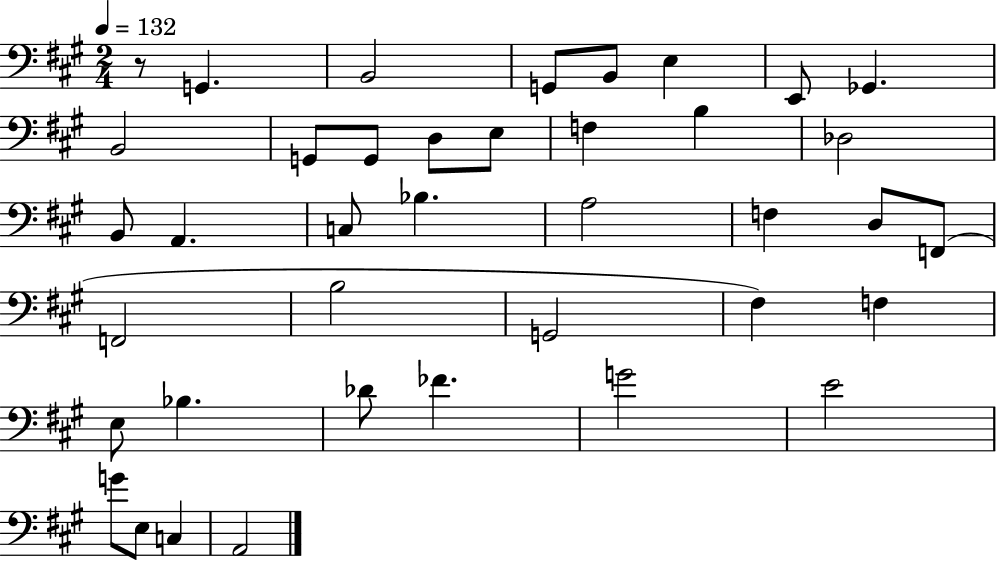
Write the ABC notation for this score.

X:1
T:
M:2/4
L:1/8
Q:1/4=132
K:A clef=bass
z =G,,3 | B,,4 | =G,, B,, E,2 | E,, _G,,3 |
B,,4 | =G,, =G,, D, E, | =F,2 B,2 | _D,4 |
B,, A,,3 | =C, _B,3 | A,4 | =F,2 D, (=F,, |
=F,,4 | B,4 | =G,,4 | F,2) =F,2 |
E, _B,3 | _D _F3 | =G4 | E4 |
=G E, =C,2 | A,,4 |]